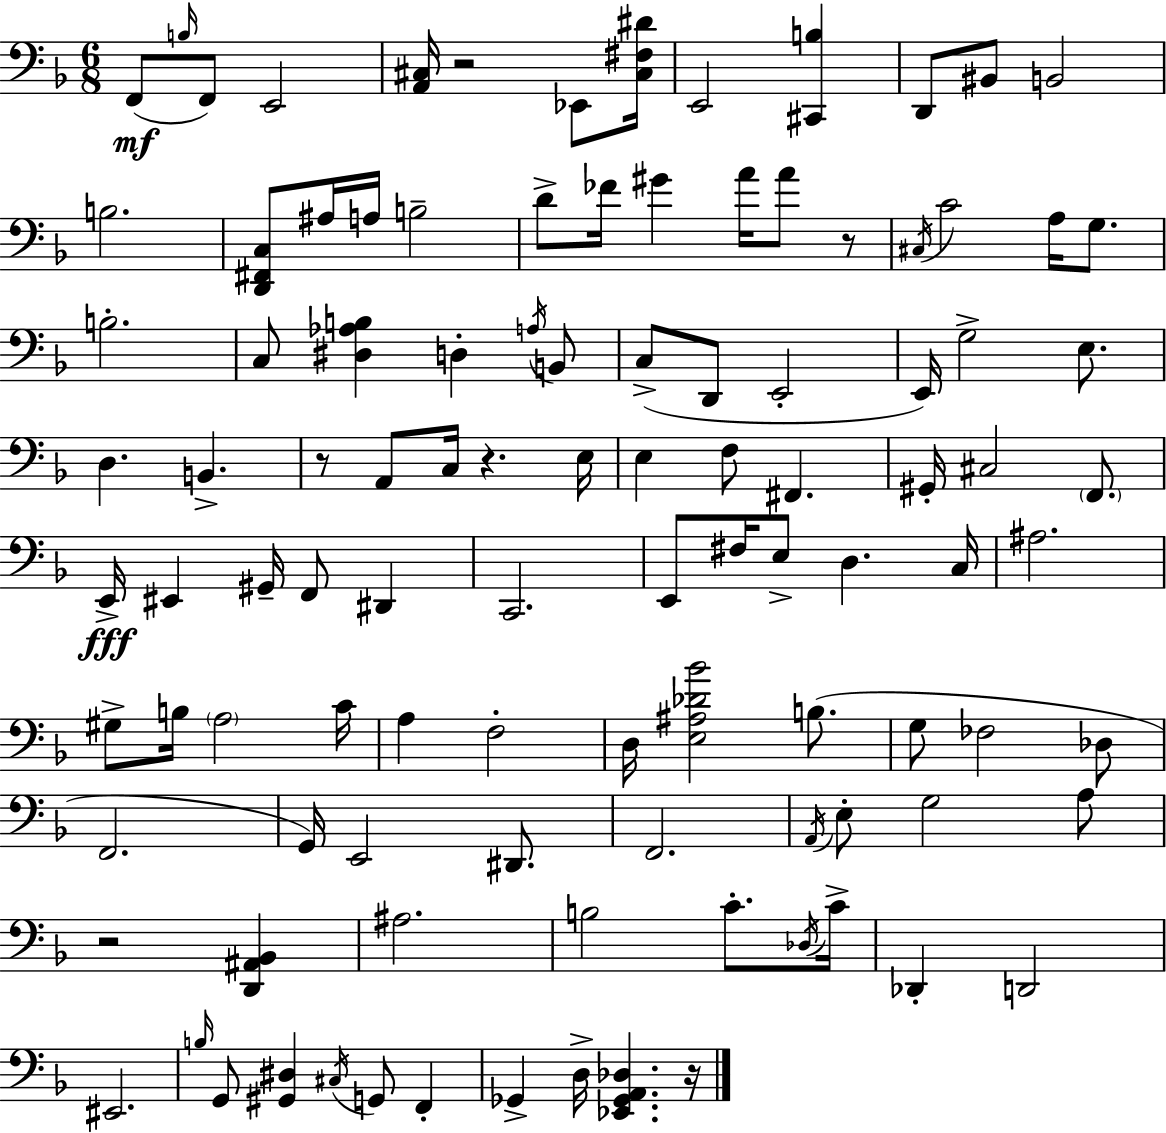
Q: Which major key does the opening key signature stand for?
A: F major